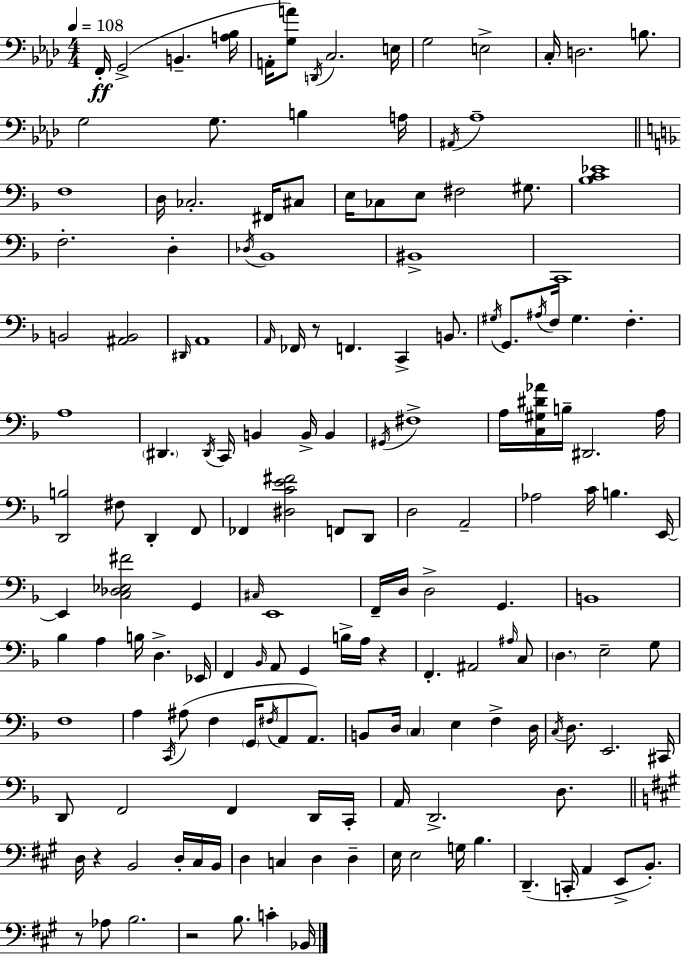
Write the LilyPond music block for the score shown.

{
  \clef bass
  \numericTimeSignature
  \time 4/4
  \key f \minor
  \tempo 4 = 108
  f,16-.\ff g,2->( b,4.-- <a bes>16 | a,16-. <g a'>8) \acciaccatura { d,16 } c2. e16 | g2 e2-> | c16-. d2. b8. | \break g2 g8. b4 a16 | \acciaccatura { ais,16 } aes1-- | \bar "||" \break \key d \minor f1 | d16 ces2.-. fis,16 cis8 | e16 ces8 e8 fis2 gis8. | <bes c' ees'>1 | \break f2.-. d4-. | \acciaccatura { des16 } bes,1 | bis,1-> | c,1 | \break b,2 <ais, b,>2 | \grace { dis,16 } a,1 | \grace { a,16 } fes,16 r8 f,4. c,4-> b,8. | \acciaccatura { gis16 } g,8. \acciaccatura { ais16 } f16 gis4. f4.-. | \break a1 | \parenthesize dis,4. \acciaccatura { dis,16 } c,16 b,4 b,16-> b,4 | \acciaccatura { gis,16 } fis1-> | a16 <c gis dis' aes'>16 b16-- dis,2. a16 | \break <d, b>2 fis8 d,4-. f,8 | fes,4 <dis c' e' fis'>2 f,8 d,8 | d2 a,2-- | aes2 c'16 b4. e,16~ | \break e,4 <c des ees fis'>2 g,4 | \grace { cis16 } e,1 | f,16-- d16 d2-> g,4. | b,1 | \break bes4 a4 b16 d4.-> ees,16 | f,4 \grace { bes,16 } a,8 g,4 b16-> a16 r4 | f,4.-. ais,2 \grace { ais16 } c8 | \parenthesize d4. e2-- g8 | \break f1 | a4 \acciaccatura { c,16 } ais8( f4 \parenthesize g,16 \acciaccatura { fis16 } a,8 a,8.) | b,8 d16 \parenthesize c4 e4 f4-> d16 | \acciaccatura { c16 } d8. e,2. cis,16 | \break d,8 f,2 f,4 d,16 c,16-. | a,16 d,2.-> d8. | \bar "||" \break \key a \major d16 r4 b,2 d16-. cis16 b,16 | d4 c4 d4 d4-- | e16 e2 g16 b4. | d,4.--( c,16-. a,4 e,8-> b,8.-.) | \break r8 aes8 b2. | r2 b8. c'4-. bes,16 | \bar "|."
}